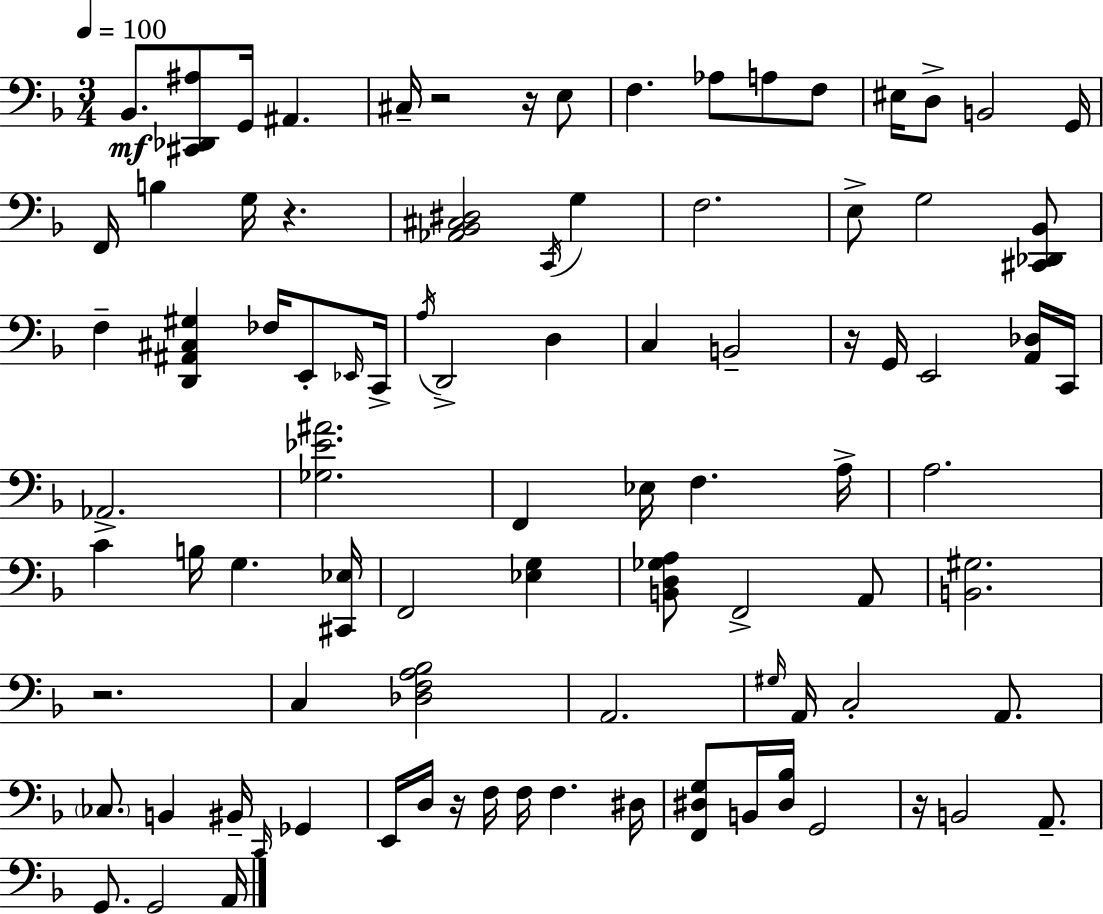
{
  \clef bass
  \numericTimeSignature
  \time 3/4
  \key d \minor
  \tempo 4 = 100
  bes,8.\mf <cis, des, ais>8 g,16 ais,4. | cis16-- r2 r16 e8 | f4. aes8 a8 f8 | eis16 d8-> b,2 g,16 | \break f,16 b4 g16 r4. | <aes, bes, cis dis>2 \acciaccatura { c,16 } g4 | f2. | e8-> g2 <cis, des, bes,>8 | \break f4-- <d, ais, cis gis>4 fes16 e,8-. \grace { ees,16 } c,16-> | \acciaccatura { a16 } d,2-> d4 | c4 b,2-- | r16 g,16 e,2 <a, des>16 c,16 | \break aes,2.-> | <ges ees' ais'>2. | f,4 ees16 f4. a16-> | a2. | \break c'4 b16 g4. <cis, ees>16 | f,2 <ees g>4 | <b, d ges a>8 f,2-> a,8 | <b, gis>2. | \break r2. | c4 <des f a bes>2 | a,2. | \grace { gis16 } a,16 c2-. a,8. | \break \parenthesize ces8. b,4 bis,16-- \grace { c,16 } ges,4 | e,16 d16 r16 f16 f16 f4. dis16 | <f, dis g>8 b,16 <dis bes>16 g,2 | r16 b,2 a,8.-- | \break g,8. g,2 a,16 | \bar "|."
}